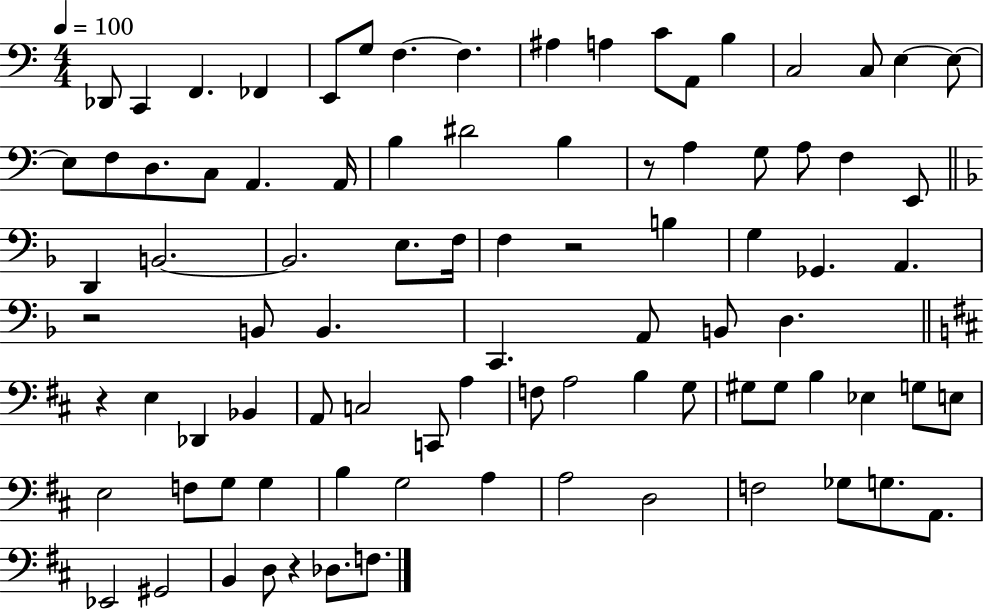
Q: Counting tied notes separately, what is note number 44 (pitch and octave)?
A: C2